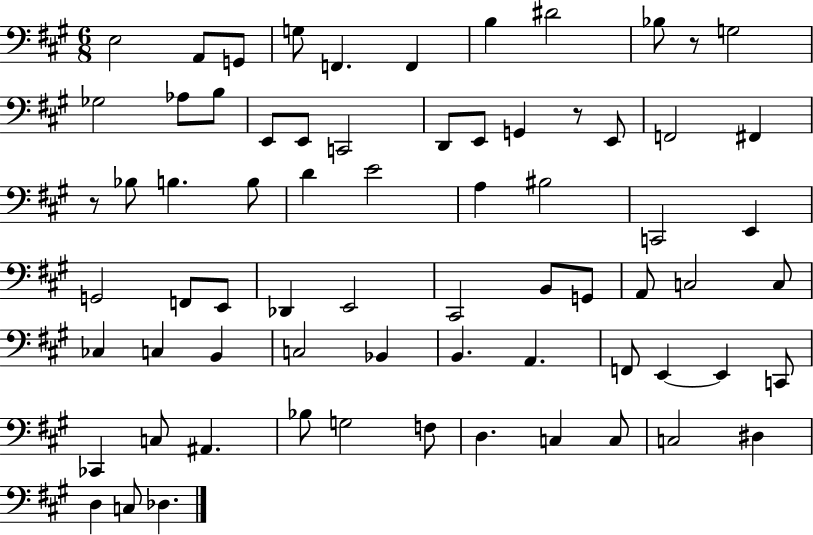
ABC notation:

X:1
T:
M:6/8
L:1/8
K:A clef=bass
E,4 A,, =G,, | =G, =F,,3 =F,,2 | B,2 ^D4 | _B, z =G,4 |
_G,4 _A, B, | E,, E,, =C,,4 | D,, E,, =G,,2 z E,, | =F,,4 ^F,,2 |
z _B, =B,3 =B, | D2 E4 | A,2 ^B,4 | =C,,4 E,,2 |
=G,,4 =F,, E,, | _D,,2 E,,4 | C,,4 B,, =G,, | A,, =C,4 =C, |
_C,2 =C,2 B,,2 | =C,4 _B,,2 | B,,3 A,,3 | =F,, E,,2- E,,2 =C,, |
_C,,2 =C, ^A,,3 | _B, =G,4 =F, | D,3 =C,2 =C, | =C,4 ^D,2 |
D,2 =C, _D,3 |]